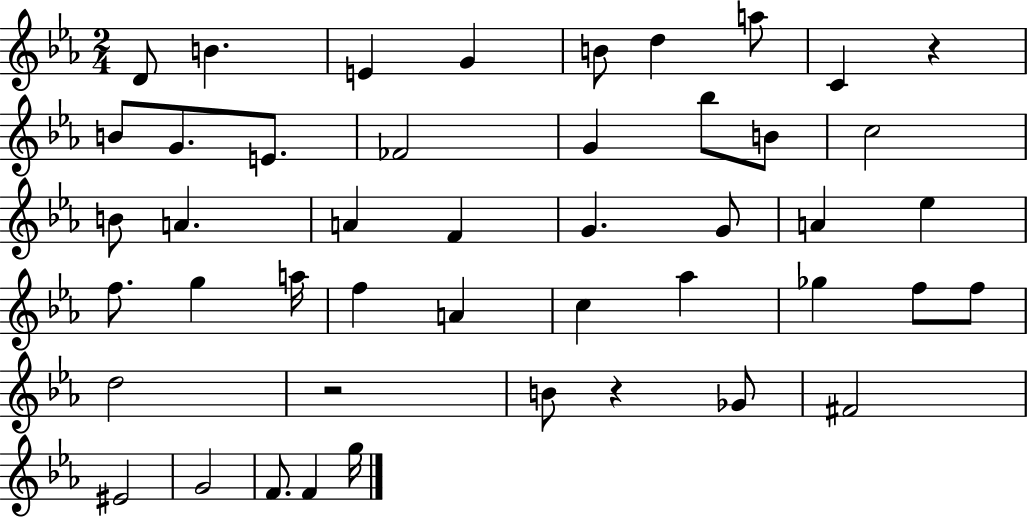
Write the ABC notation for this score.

X:1
T:
M:2/4
L:1/8
K:Eb
D =B3 | =E2 G2 | =B d2 =a | C2 z2 |
=B G3/2 =E3/2 | _F4 | G2 b =B | c4 |
=B =A3 | =A2 F2 | G3 G | =A2 e2 |
f3/2 g2 =a/2 | f2 =A2 | c2 a2 | _g2 f f |
d4 | z4 | =B z2 _G | ^F4 |
^E4 | G4 | F3/2 F2 g/2 |]